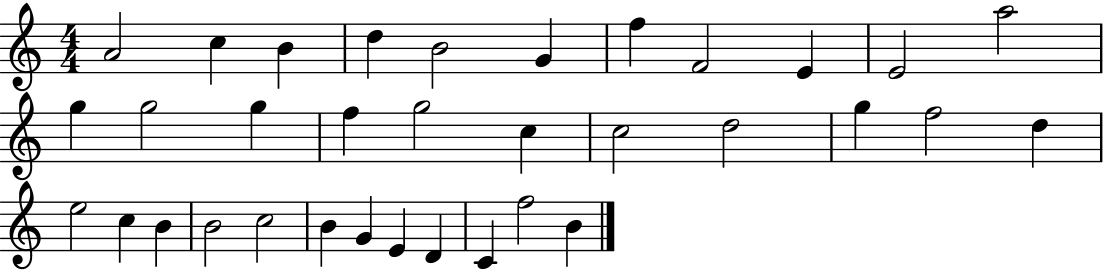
A4/h C5/q B4/q D5/q B4/h G4/q F5/q F4/h E4/q E4/h A5/h G5/q G5/h G5/q F5/q G5/h C5/q C5/h D5/h G5/q F5/h D5/q E5/h C5/q B4/q B4/h C5/h B4/q G4/q E4/q D4/q C4/q F5/h B4/q